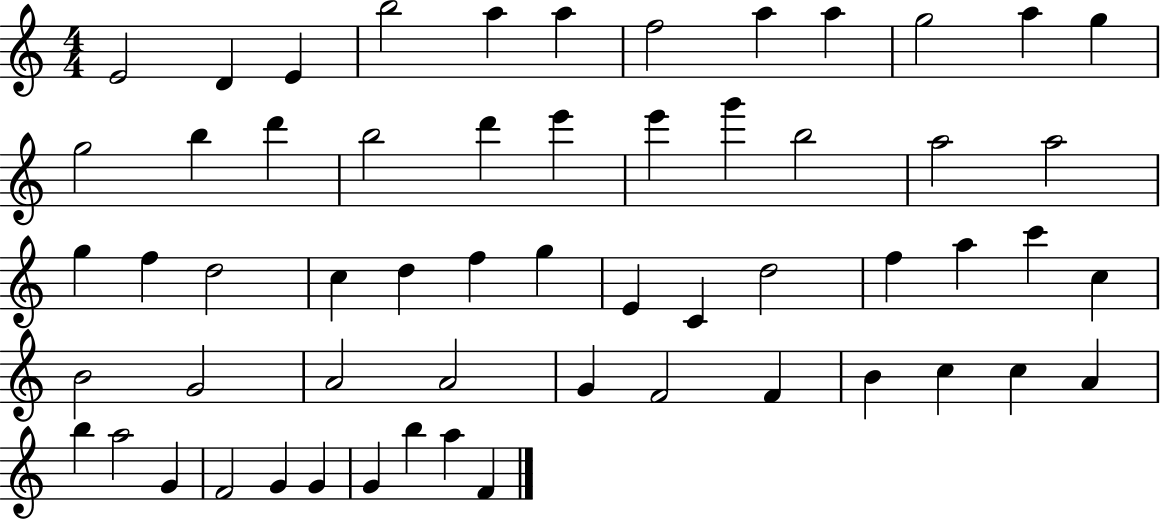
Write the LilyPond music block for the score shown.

{
  \clef treble
  \numericTimeSignature
  \time 4/4
  \key c \major
  e'2 d'4 e'4 | b''2 a''4 a''4 | f''2 a''4 a''4 | g''2 a''4 g''4 | \break g''2 b''4 d'''4 | b''2 d'''4 e'''4 | e'''4 g'''4 b''2 | a''2 a''2 | \break g''4 f''4 d''2 | c''4 d''4 f''4 g''4 | e'4 c'4 d''2 | f''4 a''4 c'''4 c''4 | \break b'2 g'2 | a'2 a'2 | g'4 f'2 f'4 | b'4 c''4 c''4 a'4 | \break b''4 a''2 g'4 | f'2 g'4 g'4 | g'4 b''4 a''4 f'4 | \bar "|."
}